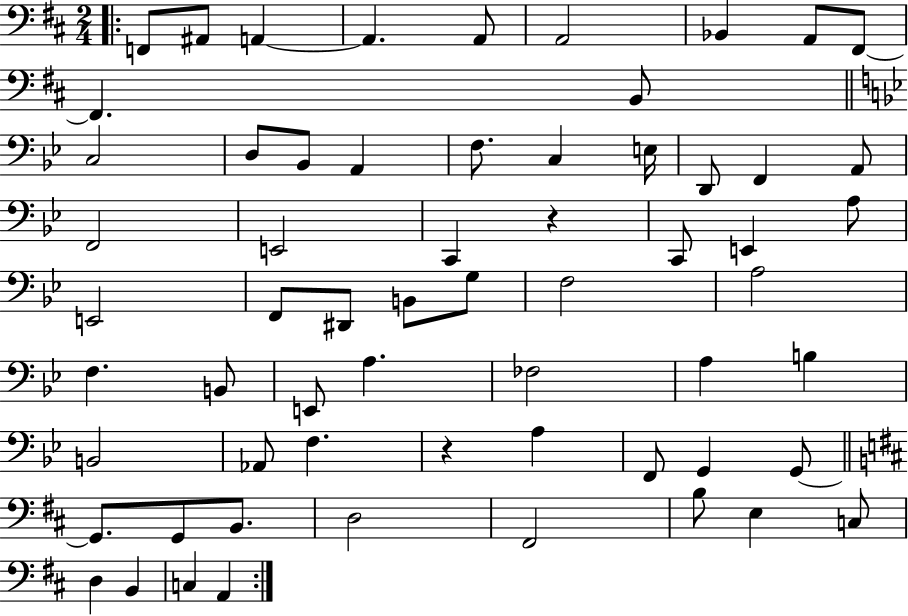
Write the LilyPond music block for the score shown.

{
  \clef bass
  \numericTimeSignature
  \time 2/4
  \key d \major
  \repeat volta 2 { \bar ".|:" f,8 ais,8 a,4~ | a,4. a,8 | a,2 | bes,4 a,8 fis,8~ | \break fis,4. b,8 | \bar "||" \break \key bes \major c2 | d8 bes,8 a,4 | f8. c4 e16 | d,8 f,4 a,8 | \break f,2 | e,2 | c,4 r4 | c,8 e,4 a8 | \break e,2 | f,8 dis,8 b,8 g8 | f2 | a2 | \break f4. b,8 | e,8 a4. | fes2 | a4 b4 | \break b,2 | aes,8 f4. | r4 a4 | f,8 g,4 g,8~ | \break \bar "||" \break \key d \major g,8. g,8 b,8. | d2 | fis,2 | b8 e4 c8 | \break d4 b,4 | c4 a,4 | }
}